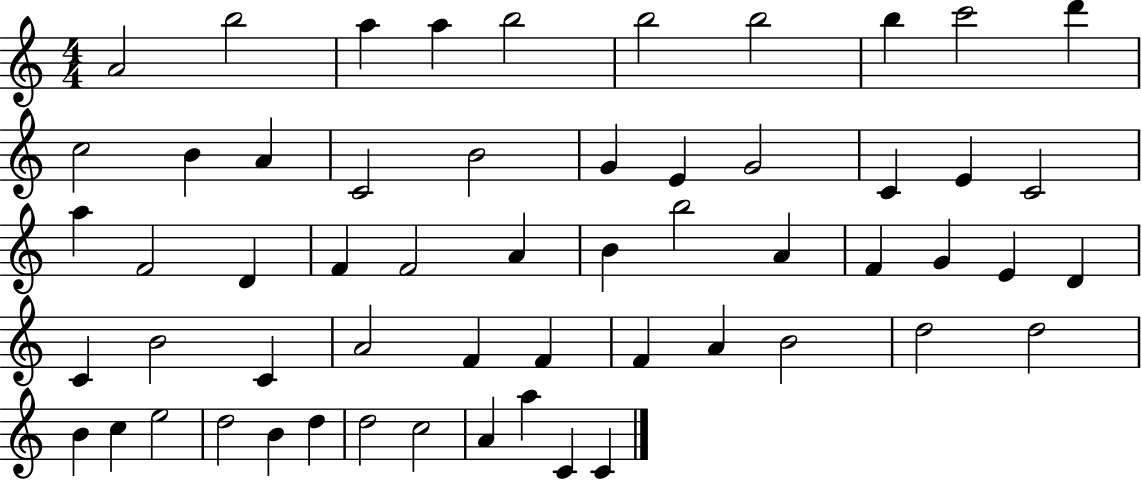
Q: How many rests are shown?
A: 0